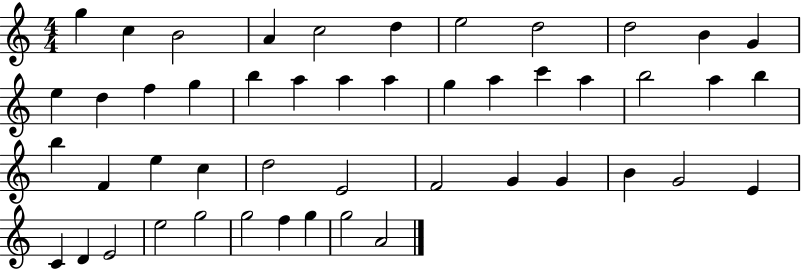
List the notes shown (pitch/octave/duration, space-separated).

G5/q C5/q B4/h A4/q C5/h D5/q E5/h D5/h D5/h B4/q G4/q E5/q D5/q F5/q G5/q B5/q A5/q A5/q A5/q G5/q A5/q C6/q A5/q B5/h A5/q B5/q B5/q F4/q E5/q C5/q D5/h E4/h F4/h G4/q G4/q B4/q G4/h E4/q C4/q D4/q E4/h E5/h G5/h G5/h F5/q G5/q G5/h A4/h